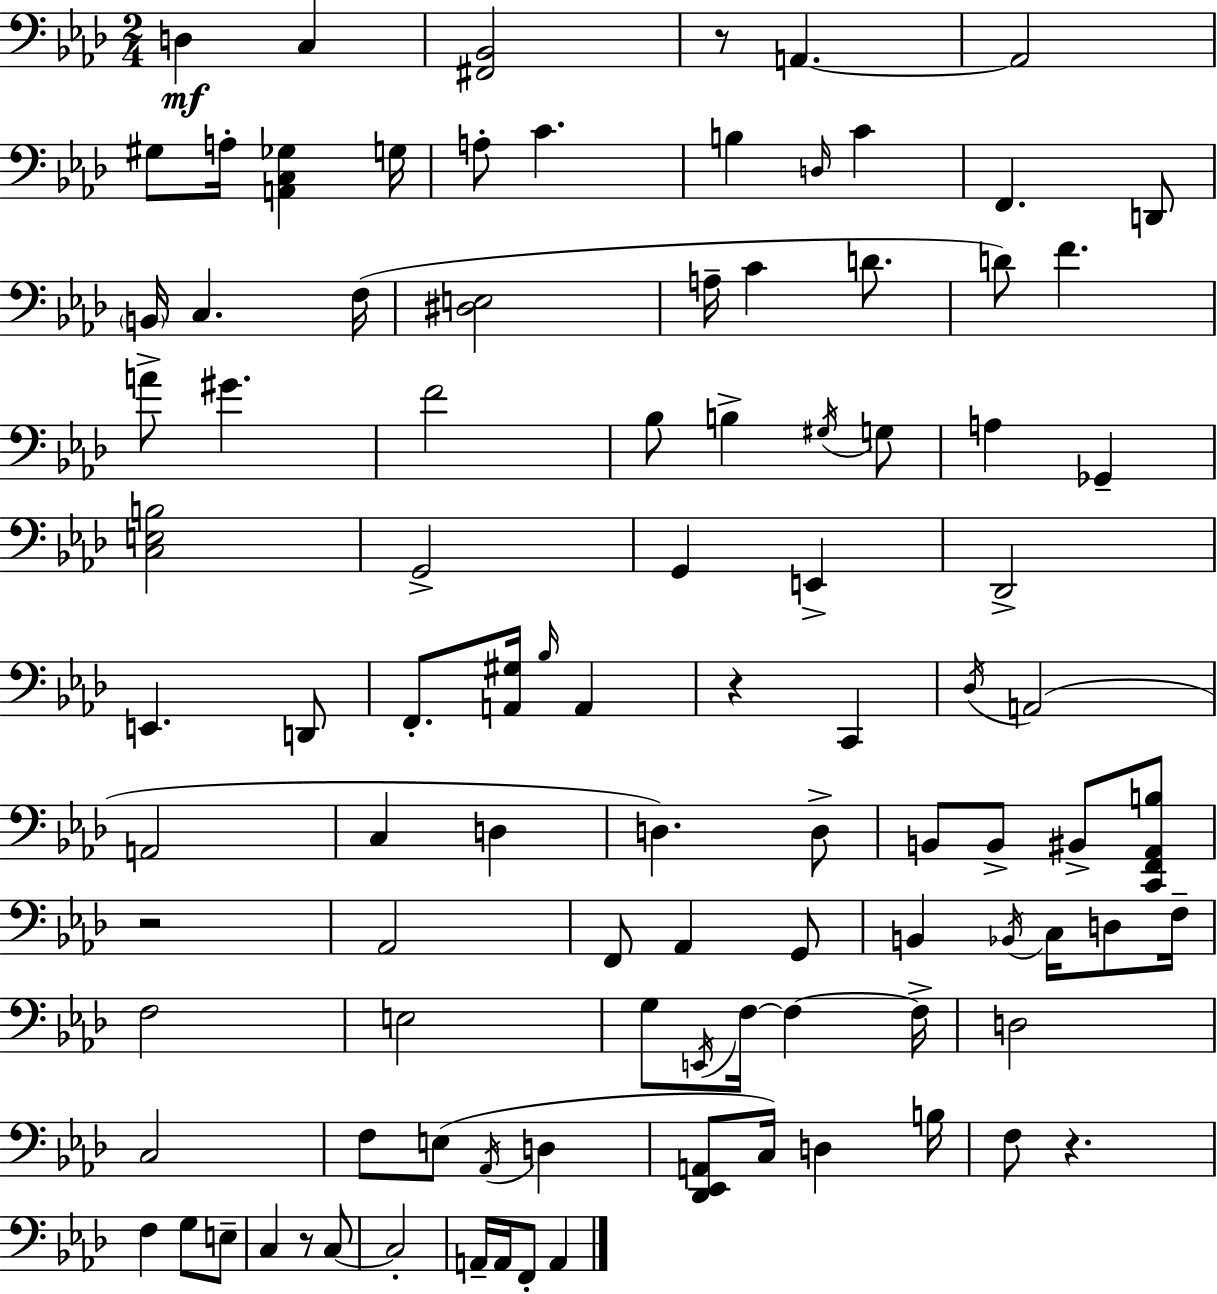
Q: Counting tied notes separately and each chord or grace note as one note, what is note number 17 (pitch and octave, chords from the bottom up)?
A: B2